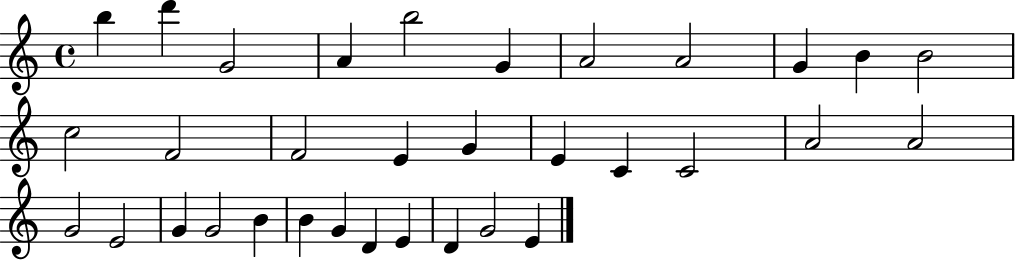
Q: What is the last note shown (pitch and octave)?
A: E4